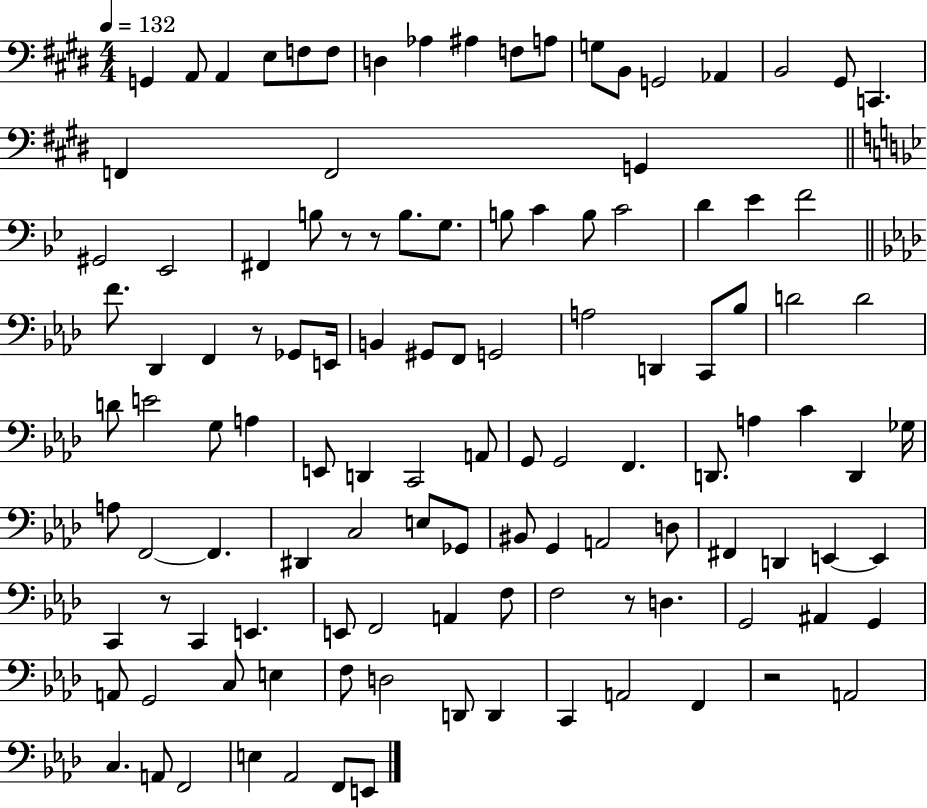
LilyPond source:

{
  \clef bass
  \numericTimeSignature
  \time 4/4
  \key e \major
  \tempo 4 = 132
  g,4 a,8 a,4 e8 f8 f8 | d4 aes4 ais4 f8 a8 | g8 b,8 g,2 aes,4 | b,2 gis,8 c,4. | \break f,4 f,2 g,4 | \bar "||" \break \key g \minor gis,2 ees,2 | fis,4 b8 r8 r8 b8. g8. | b8 c'4 b8 c'2 | d'4 ees'4 f'2 | \break \bar "||" \break \key aes \major f'8. des,4 f,4 r8 ges,8 e,16 | b,4 gis,8 f,8 g,2 | a2 d,4 c,8 bes8 | d'2 d'2 | \break d'8 e'2 g8 a4 | e,8 d,4 c,2 a,8 | g,8 g,2 f,4. | d,8. a4 c'4 d,4 ges16 | \break a8 f,2~ f,4. | dis,4 c2 e8 ges,8 | bis,8 g,4 a,2 d8 | fis,4 d,4 e,4~ e,4 | \break c,4 r8 c,4 e,4. | e,8 f,2 a,4 f8 | f2 r8 d4. | g,2 ais,4 g,4 | \break a,8 g,2 c8 e4 | f8 d2 d,8 d,4 | c,4 a,2 f,4 | r2 a,2 | \break c4. a,8 f,2 | e4 aes,2 f,8 e,8 | \bar "|."
}